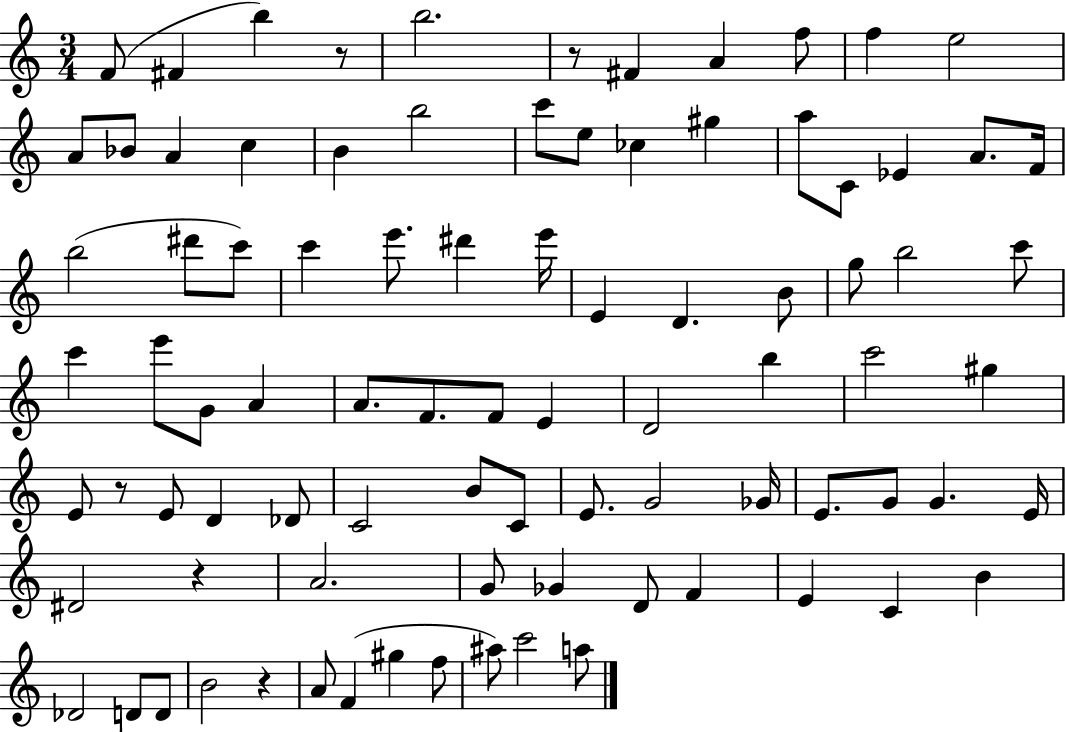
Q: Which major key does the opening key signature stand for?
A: C major